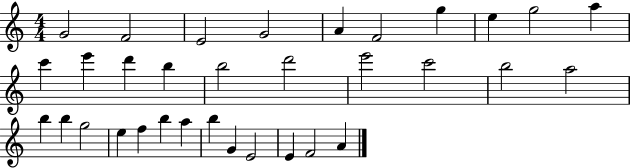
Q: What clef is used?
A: treble